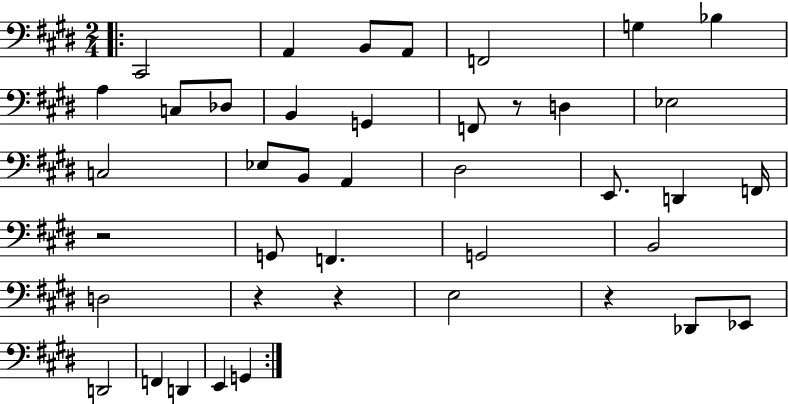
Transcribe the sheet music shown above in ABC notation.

X:1
T:
M:2/4
L:1/8
K:E clef=bass
|: C,,4 | A,,2 B,, A,, | =F,,4 | =G,2 _B,2 |
A,2 =C, _D, | B,,2 =G,,2 | =F,, z =D,2 | _E,4 |
=C,4 | _E, B,, A,,2 | D,4 | E,,3/2 =D,,2 =F,,/2 |
z4 | =G,, =F,,3 | =G,,4 | B,,4 |
=D,4 | z2 z2 | E,4 | z2 _D,, _E,, |
=D,,4 | =F,,2 =D,,2 | E,,2 =G,,2 :|